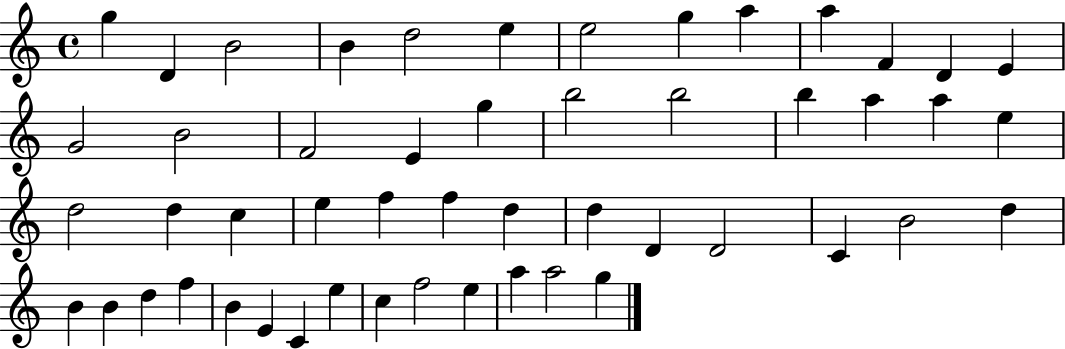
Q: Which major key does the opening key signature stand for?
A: C major